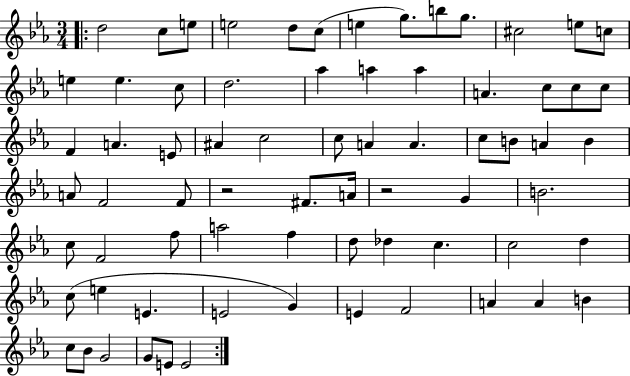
D5/h C5/e E5/e E5/h D5/e C5/e E5/q G5/e. B5/e G5/e. C#5/h E5/e C5/e E5/q E5/q. C5/e D5/h. Ab5/q A5/q A5/q A4/q. C5/e C5/e C5/e F4/q A4/q. E4/e A#4/q C5/h C5/e A4/q A4/q. C5/e B4/e A4/q B4/q A4/e F4/h F4/e R/h F#4/e. A4/s R/h G4/q B4/h. C5/e F4/h F5/e A5/h F5/q D5/e Db5/q C5/q. C5/h D5/q C5/e E5/q E4/q. E4/h G4/q E4/q F4/h A4/q A4/q B4/q C5/e Bb4/e G4/h G4/e E4/e E4/h